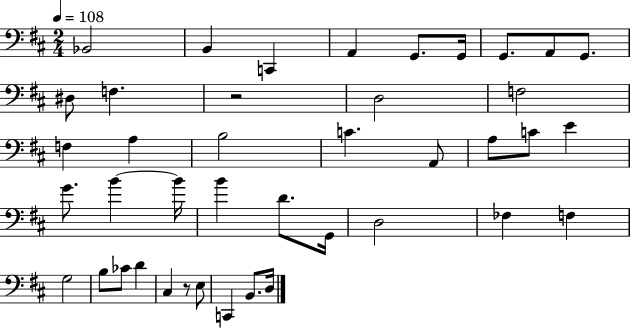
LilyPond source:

{
  \clef bass
  \numericTimeSignature
  \time 2/4
  \key d \major
  \tempo 4 = 108
  bes,2 | b,4 c,4 | a,4 g,8. g,16 | g,8. a,8 g,8. | \break dis8 f4. | r2 | d2 | f2 | \break f4 a4 | b2 | c'4. a,8 | a8 c'8 e'4 | \break g'8. b'4~ b'16 | b'4 d'8. g,16 | d2 | fes4 f4 | \break g2 | b8 ces'8 d'4 | cis4 r8 e8 | c,4 b,8. d16 | \break \bar "|."
}